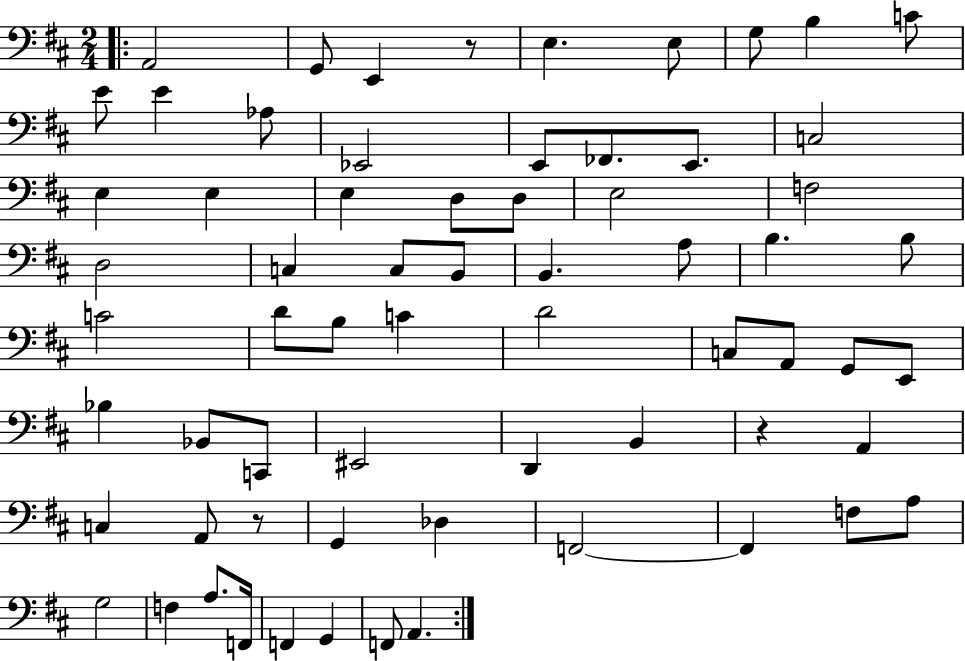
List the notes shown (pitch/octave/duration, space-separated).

A2/h G2/e E2/q R/e E3/q. E3/e G3/e B3/q C4/e E4/e E4/q Ab3/e Eb2/h E2/e Fb2/e. E2/e. C3/h E3/q E3/q E3/q D3/e D3/e E3/h F3/h D3/h C3/q C3/e B2/e B2/q. A3/e B3/q. B3/e C4/h D4/e B3/e C4/q D4/h C3/e A2/e G2/e E2/e Bb3/q Bb2/e C2/e E#2/h D2/q B2/q R/q A2/q C3/q A2/e R/e G2/q Db3/q F2/h F2/q F3/e A3/e G3/h F3/q A3/e. F2/s F2/q G2/q F2/e A2/q.